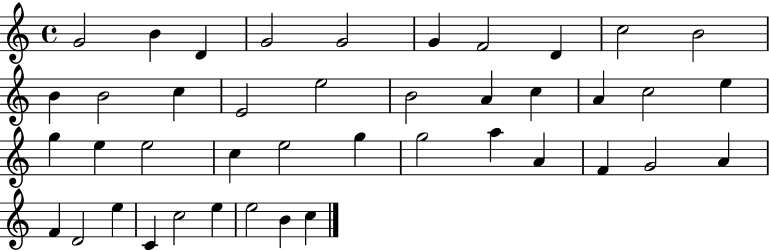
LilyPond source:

{
  \clef treble
  \time 4/4
  \defaultTimeSignature
  \key c \major
  g'2 b'4 d'4 | g'2 g'2 | g'4 f'2 d'4 | c''2 b'2 | \break b'4 b'2 c''4 | e'2 e''2 | b'2 a'4 c''4 | a'4 c''2 e''4 | \break g''4 e''4 e''2 | c''4 e''2 g''4 | g''2 a''4 a'4 | f'4 g'2 a'4 | \break f'4 d'2 e''4 | c'4 c''2 e''4 | e''2 b'4 c''4 | \bar "|."
}